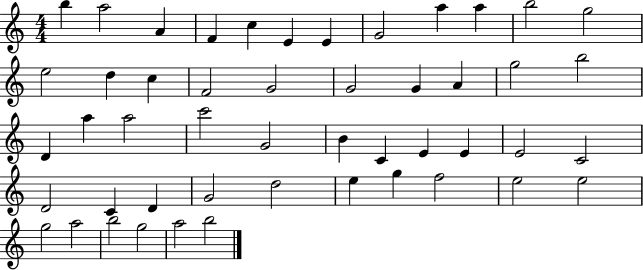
X:1
T:
M:4/4
L:1/8
K:C
b2 a4 A2 | F2 c2 E2 E2 | G4 a2 a2 | b4 g4 |
e4 d2 c2 | F4 G4 | G4 G2 A2 | g4 b4 |
D2 a2 a4 | c'4 G4 | B2 C2 E2 E2 | E4 C4 |
D4 C2 D2 | G4 d4 | e2 g2 f4 | e4 e4 |
g4 a4 | b4 g4 | a4 b4 |]